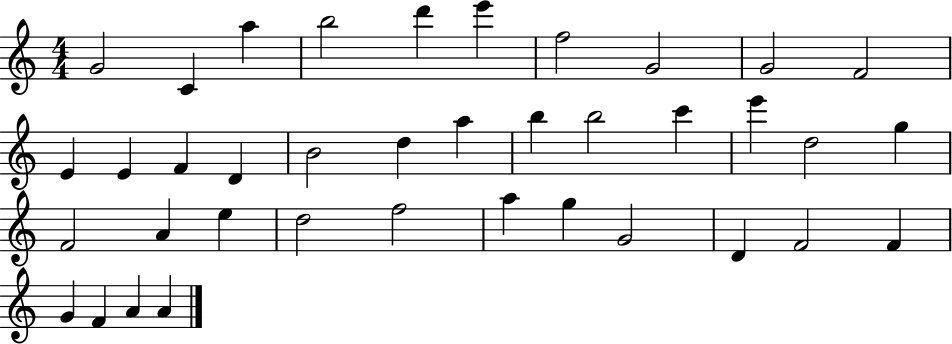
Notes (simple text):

G4/h C4/q A5/q B5/h D6/q E6/q F5/h G4/h G4/h F4/h E4/q E4/q F4/q D4/q B4/h D5/q A5/q B5/q B5/h C6/q E6/q D5/h G5/q F4/h A4/q E5/q D5/h F5/h A5/q G5/q G4/h D4/q F4/h F4/q G4/q F4/q A4/q A4/q